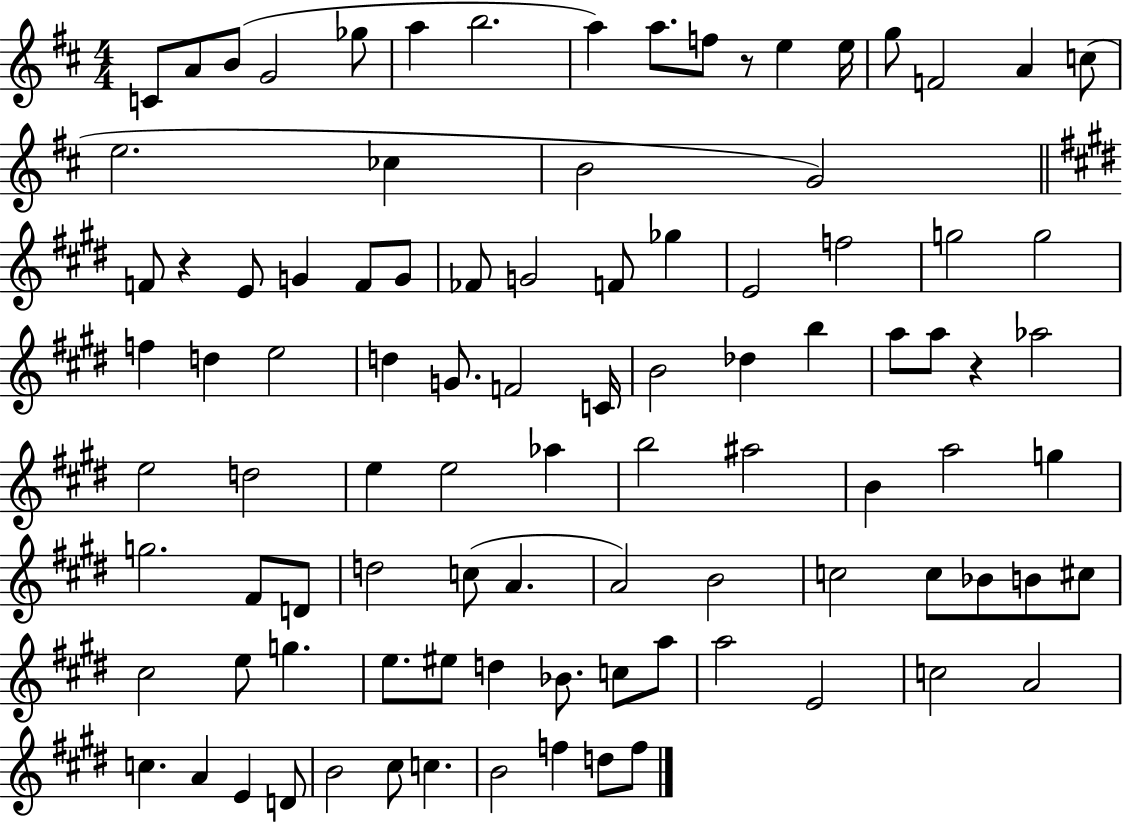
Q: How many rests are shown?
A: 3